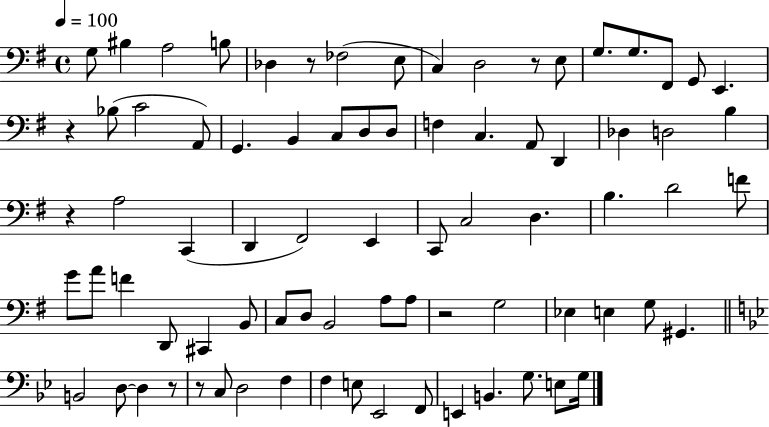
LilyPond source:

{
  \clef bass
  \time 4/4
  \defaultTimeSignature
  \key g \major
  \tempo 4 = 100
  g8 bis4 a2 b8 | des4 r8 fes2( e8 | c4) d2 r8 e8 | g8. g8. fis,8 g,8 e,4. | \break r4 bes8( c'2 a,8) | g,4. b,4 c8 d8 d8 | f4 c4. a,8 d,4 | des4 d2 b4 | \break r4 a2 c,4( | d,4 fis,2) e,4 | c,8 c2 d4. | b4. d'2 f'8 | \break g'8 a'8 f'4 d,8 cis,4 b,8 | c8 d8 b,2 a8 a8 | r2 g2 | ees4 e4 g8 gis,4. | \break \bar "||" \break \key bes \major b,2 d8~ d4 r8 | r8 c8 d2 f4 | f4 e8 ees,2 f,8 | e,4 b,4. g8. e8 g16 | \break \bar "|."
}